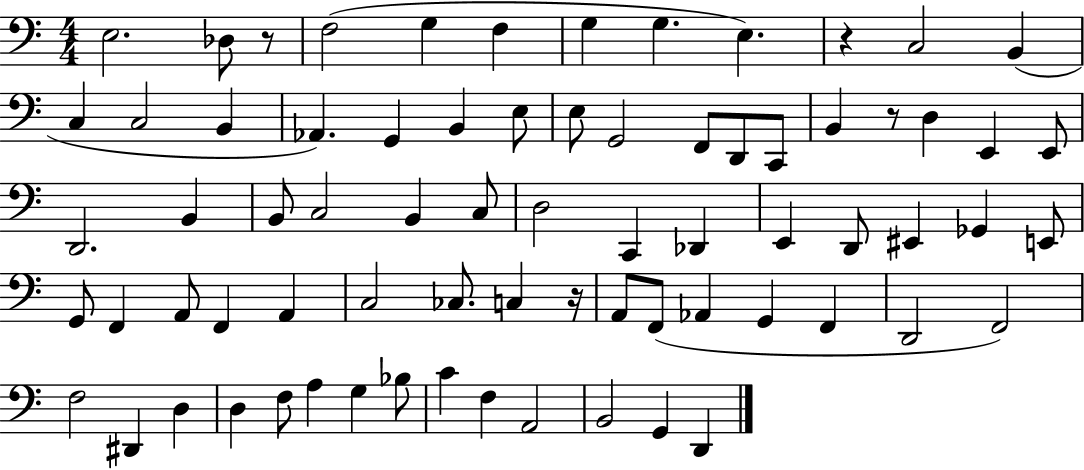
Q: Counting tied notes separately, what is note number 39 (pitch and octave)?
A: Gb2